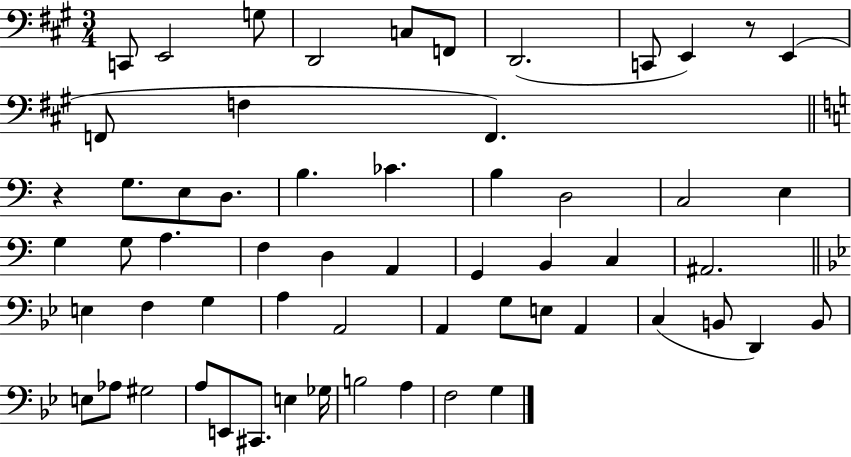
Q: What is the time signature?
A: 3/4